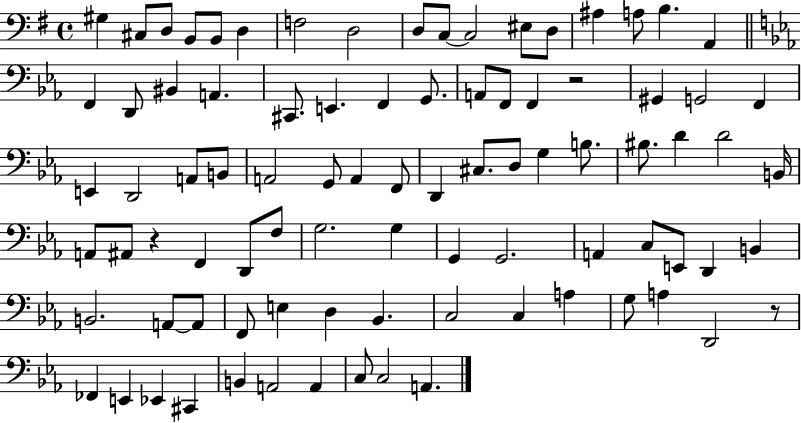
{
  \clef bass
  \time 4/4
  \defaultTimeSignature
  \key g \major
  gis4 cis8 d8 b,8 b,8 d4 | f2 d2 | d8 c8~ c2 eis8 d8 | ais4 a8 b4. a,4 | \break \bar "||" \break \key ees \major f,4 d,8 bis,4 a,4. | cis,8. e,4. f,4 g,8. | a,8 f,8 f,4 r2 | gis,4 g,2 f,4 | \break e,4 d,2 a,8 b,8 | a,2 g,8 a,4 f,8 | d,4 cis8. d8 g4 b8. | bis8. d'4 d'2 b,16 | \break a,8 ais,8 r4 f,4 d,8 f8 | g2. g4 | g,4 g,2. | a,4 c8 e,8 d,4 b,4 | \break b,2. a,8~ a,8 | f,8 e4 d4 bes,4. | c2 c4 a4 | g8 a4 d,2 r8 | \break fes,4 e,4 ees,4 cis,4 | b,4 a,2 a,4 | c8 c2 a,4. | \bar "|."
}